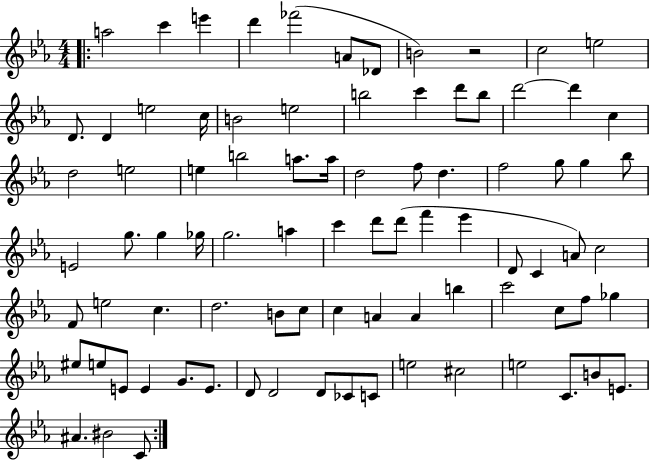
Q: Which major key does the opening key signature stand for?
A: Eb major